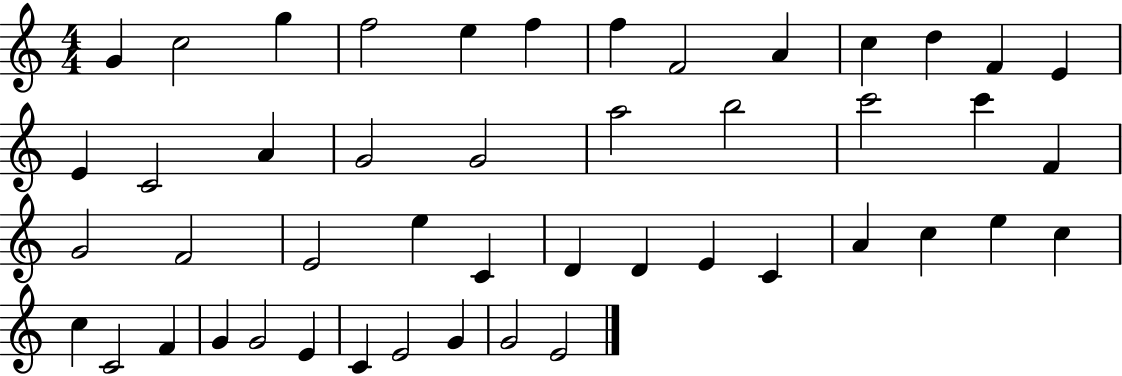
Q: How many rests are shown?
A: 0